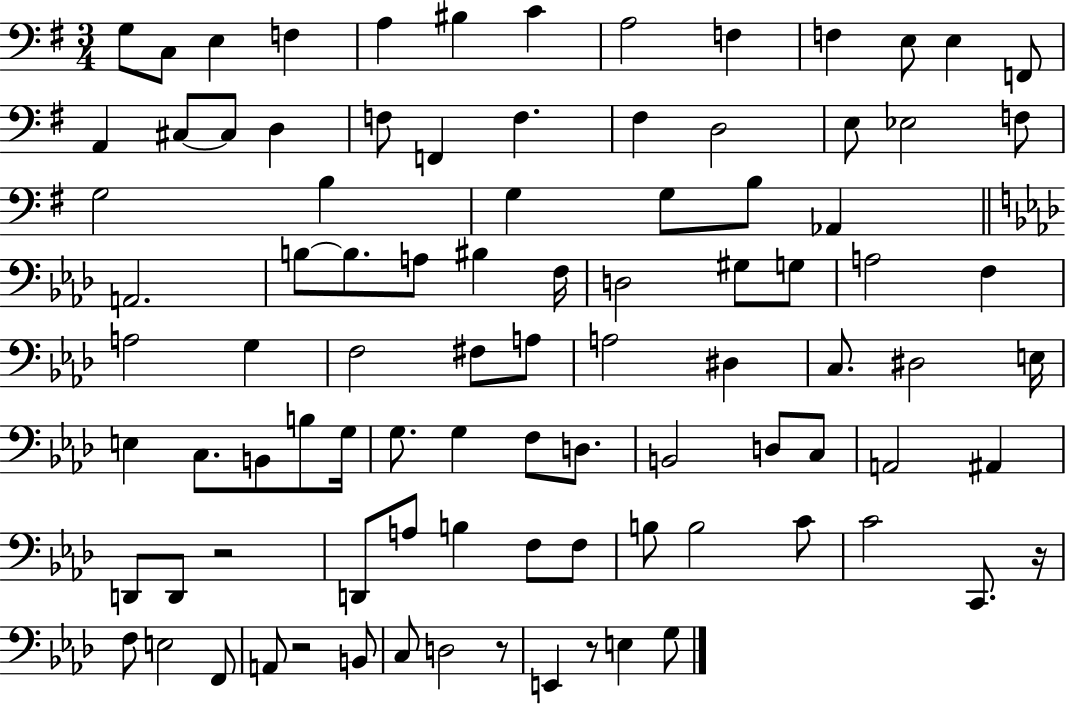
G3/e C3/e E3/q F3/q A3/q B#3/q C4/q A3/h F3/q F3/q E3/e E3/q F2/e A2/q C#3/e C#3/e D3/q F3/e F2/q F3/q. F#3/q D3/h E3/e Eb3/h F3/e G3/h B3/q G3/q G3/e B3/e Ab2/q A2/h. B3/e B3/e. A3/e B#3/q F3/s D3/h G#3/e G3/e A3/h F3/q A3/h G3/q F3/h F#3/e A3/e A3/h D#3/q C3/e. D#3/h E3/s E3/q C3/e. B2/e B3/e G3/s G3/e. G3/q F3/e D3/e. B2/h D3/e C3/e A2/h A#2/q D2/e D2/e R/h D2/e A3/e B3/q F3/e F3/e B3/e B3/h C4/e C4/h C2/e. R/s F3/e E3/h F2/e A2/e R/h B2/e C3/e D3/h R/e E2/q R/e E3/q G3/e